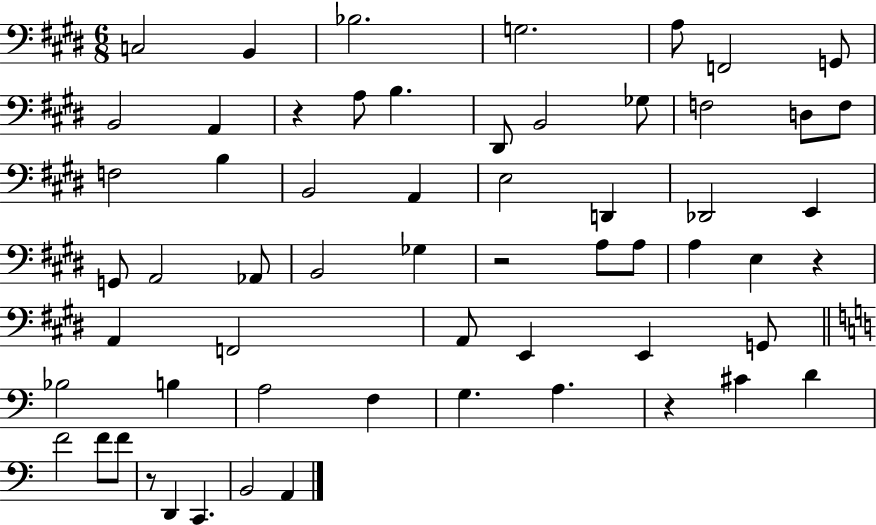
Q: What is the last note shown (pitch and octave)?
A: A2